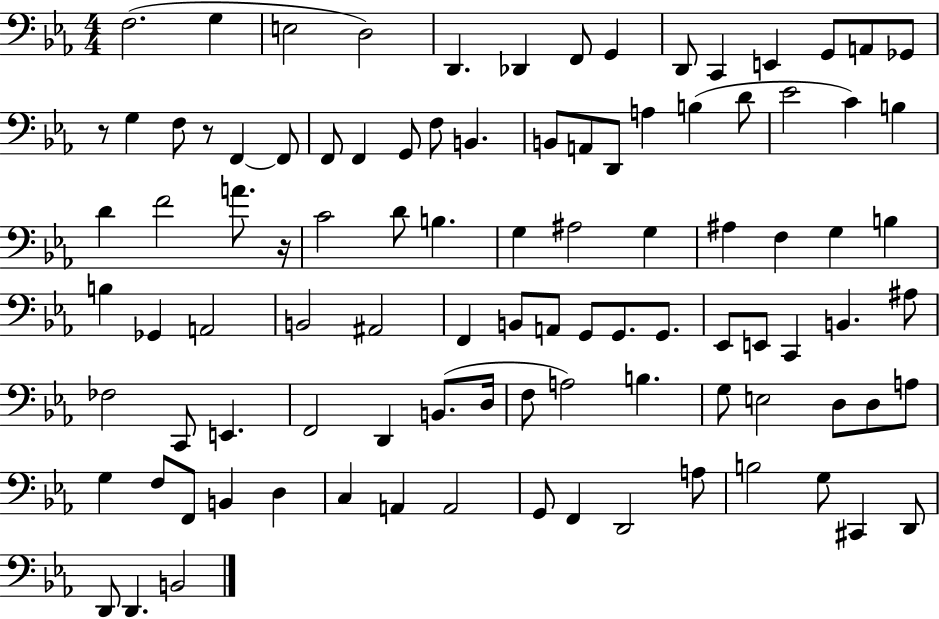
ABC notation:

X:1
T:
M:4/4
L:1/8
K:Eb clef=bass
(F,6 G,2 | =E,4 D,4) | D,,3 _D,,2 F,, G,,2 | D,, C,,2 =E,,2 G,, =A,, _G,, |
z G,2 F, z F,,2- F,, | F,, F,,2 G,, F, =B,,3 | =B,, =A,, D,, =A,2 (=B,2 D | E4 C2) =B,2 |
D2 F4 =A3/2 z/2 | C4 D =B,3 | G,2 ^A,4 G,2 | ^A,2 F,2 G,2 =B,2 |
=B,2 _G,,2 =A,,4 | =B,,4 ^A,,4 | F,,2 =B,, =A,, G,, G,,3/2 G,,3/2 | E,, =E,, C,,2 =B,,3 ^A, |
_F,4 C,, =E,,3 | F,,4 D,,2 (=B,,3/2 D,/2 | F, =A,4) =B,3 | G, =E,4 D, D, =A, |
G,2 F, F,, =B,,2 D,2 | C,2 =A,,2 =A,,4 | G,, F,,2 D,,4 =A, | =B,4 G, ^C,,2 D,, |
D,, D,,3 =B,,4 |]